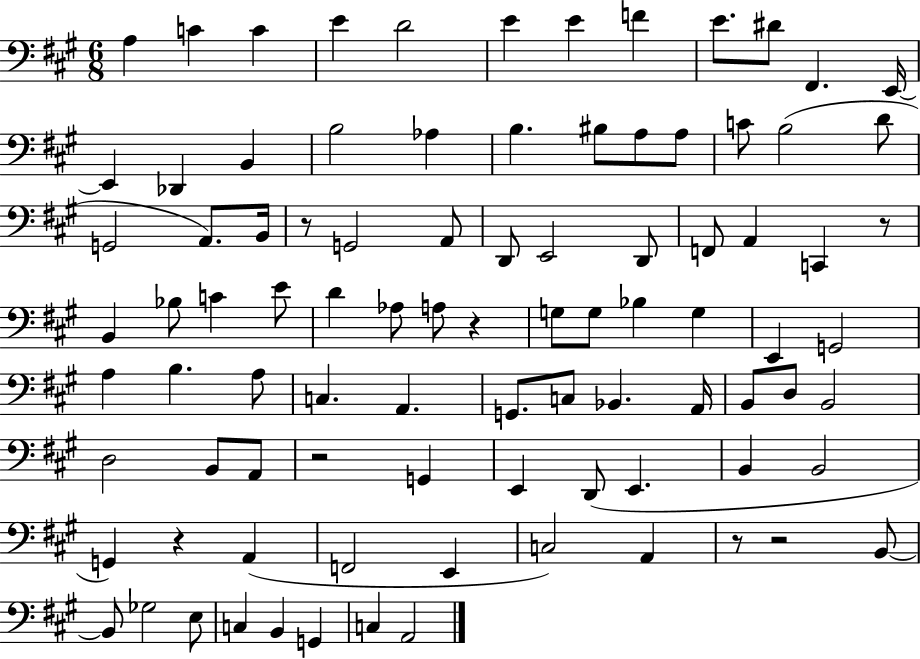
{
  \clef bass
  \numericTimeSignature
  \time 6/8
  \key a \major
  a4 c'4 c'4 | e'4 d'2 | e'4 e'4 f'4 | e'8. dis'8 fis,4. e,16~ | \break e,4 des,4 b,4 | b2 aes4 | b4. bis8 a8 a8 | c'8 b2( d'8 | \break g,2 a,8.) b,16 | r8 g,2 a,8 | d,8 e,2 d,8 | f,8 a,4 c,4 r8 | \break b,4 bes8 c'4 e'8 | d'4 aes8 a8 r4 | g8 g8 bes4 g4 | e,4 g,2 | \break a4 b4. a8 | c4. a,4. | g,8. c8 bes,4. a,16 | b,8 d8 b,2 | \break d2 b,8 a,8 | r2 g,4 | e,4 d,8( e,4. | b,4 b,2 | \break g,4) r4 a,4( | f,2 e,4 | c2) a,4 | r8 r2 b,8~ | \break b,8 ges2 e8 | c4 b,4 g,4 | c4 a,2 | \bar "|."
}